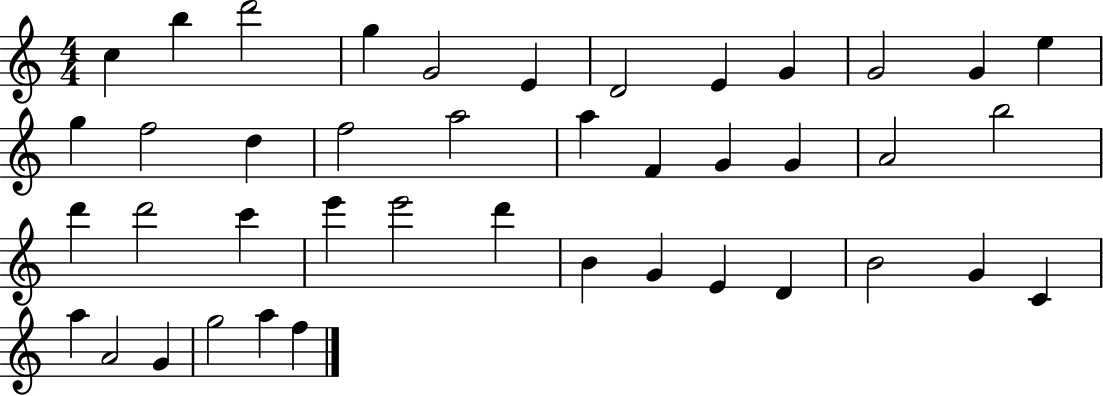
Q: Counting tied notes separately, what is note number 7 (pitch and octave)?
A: D4